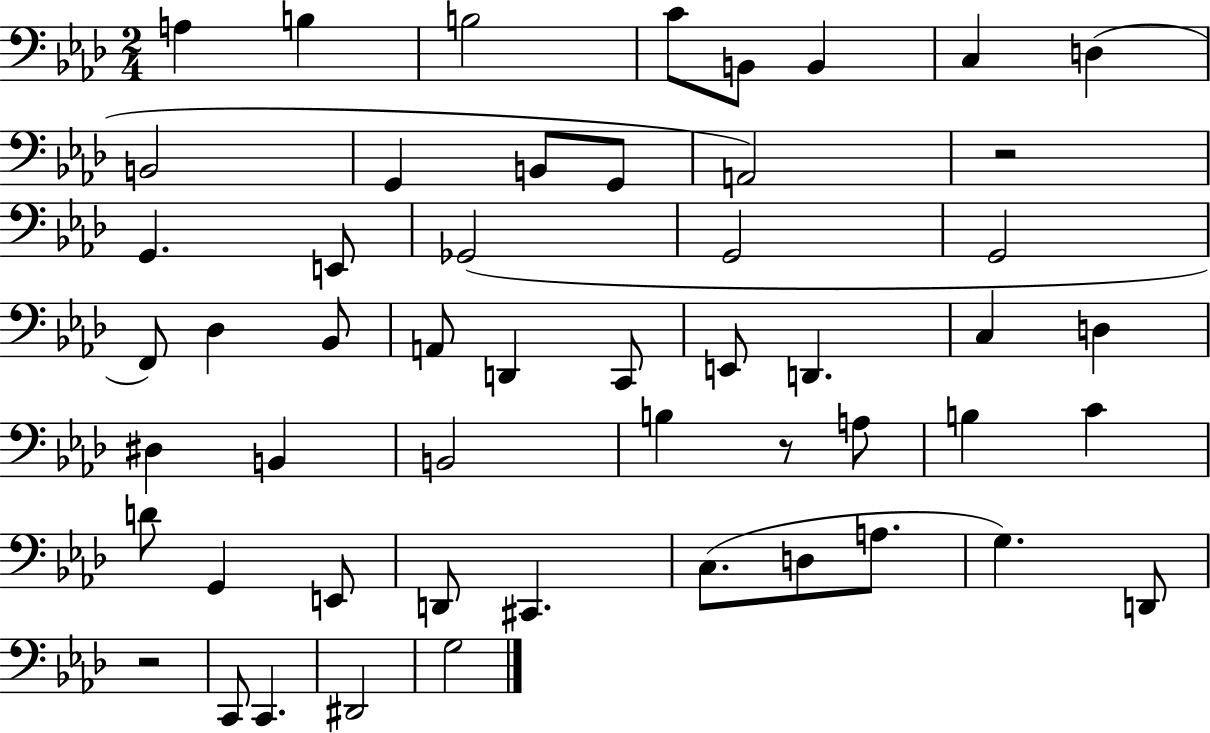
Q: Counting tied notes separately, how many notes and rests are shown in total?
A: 52